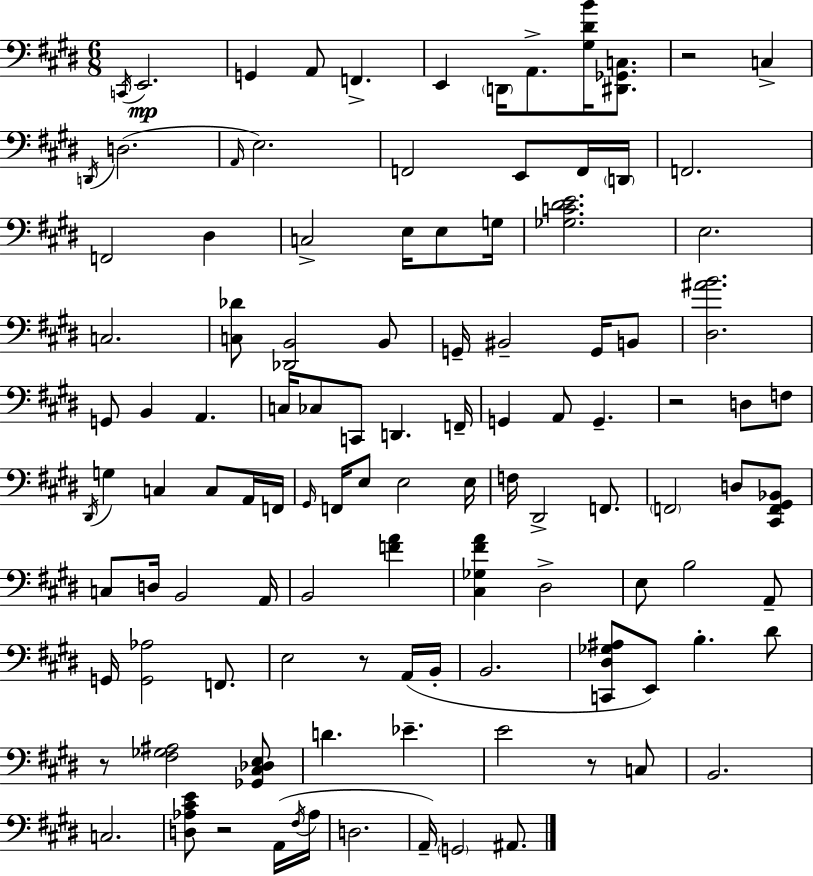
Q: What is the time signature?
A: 6/8